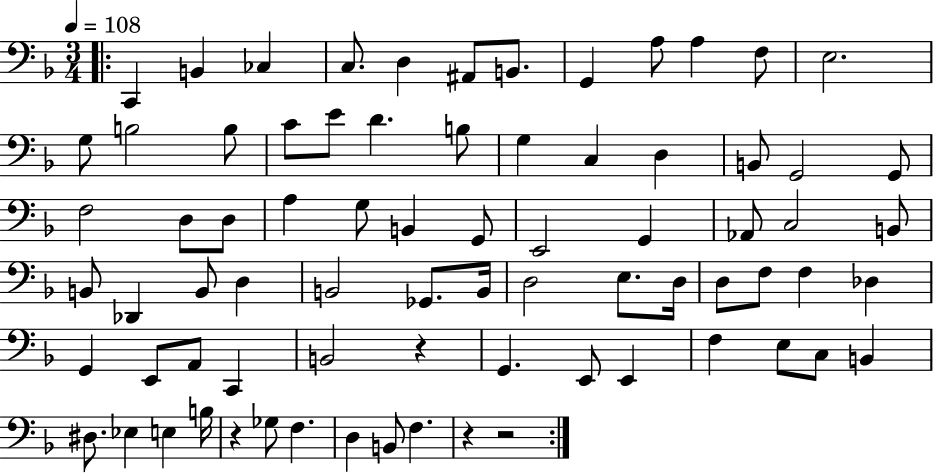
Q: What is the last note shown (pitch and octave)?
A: F3